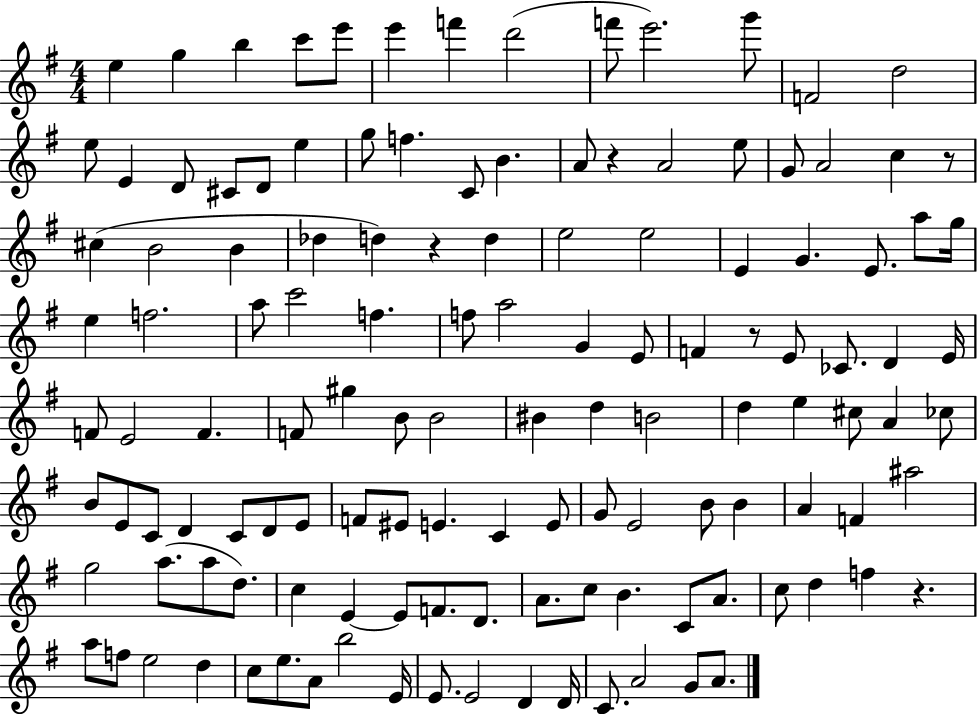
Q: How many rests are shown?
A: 5